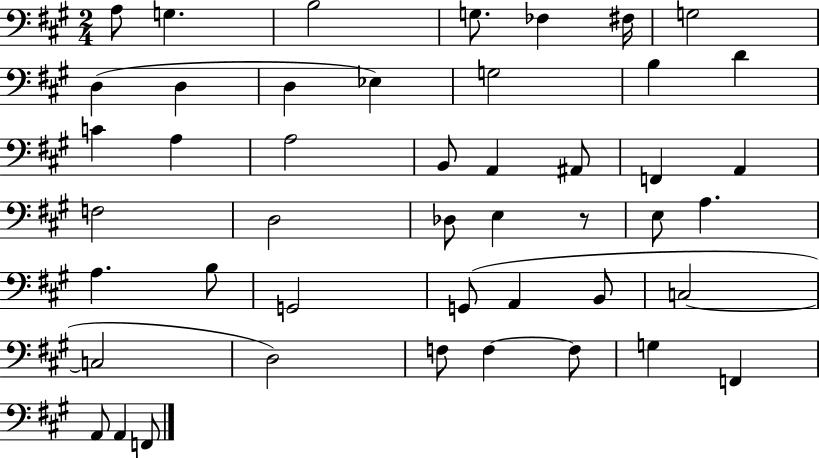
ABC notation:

X:1
T:
M:2/4
L:1/8
K:A clef=bass
A, =G,3 | B,4 | =G,3/2 _F,2 ^F,/2 | =G,4 |
(D,2 D,2 | D,2 _E,2) | =G,4 | B,2 D2 |
=C2 A,2 | A,4 | B,, A,,2 ^A,, | =F,,2 A,,2 |
=F,4 | D,4 | _D, E,2 z | E, A,3 |
A,3 B, | =G,,4 | (=G,, A,,2 B,, | =C,4- |
=C,4 | D,4) | =F, =F,2- =F, | =G,2 =F,,2 |
A,, A,,2 =F,, |]